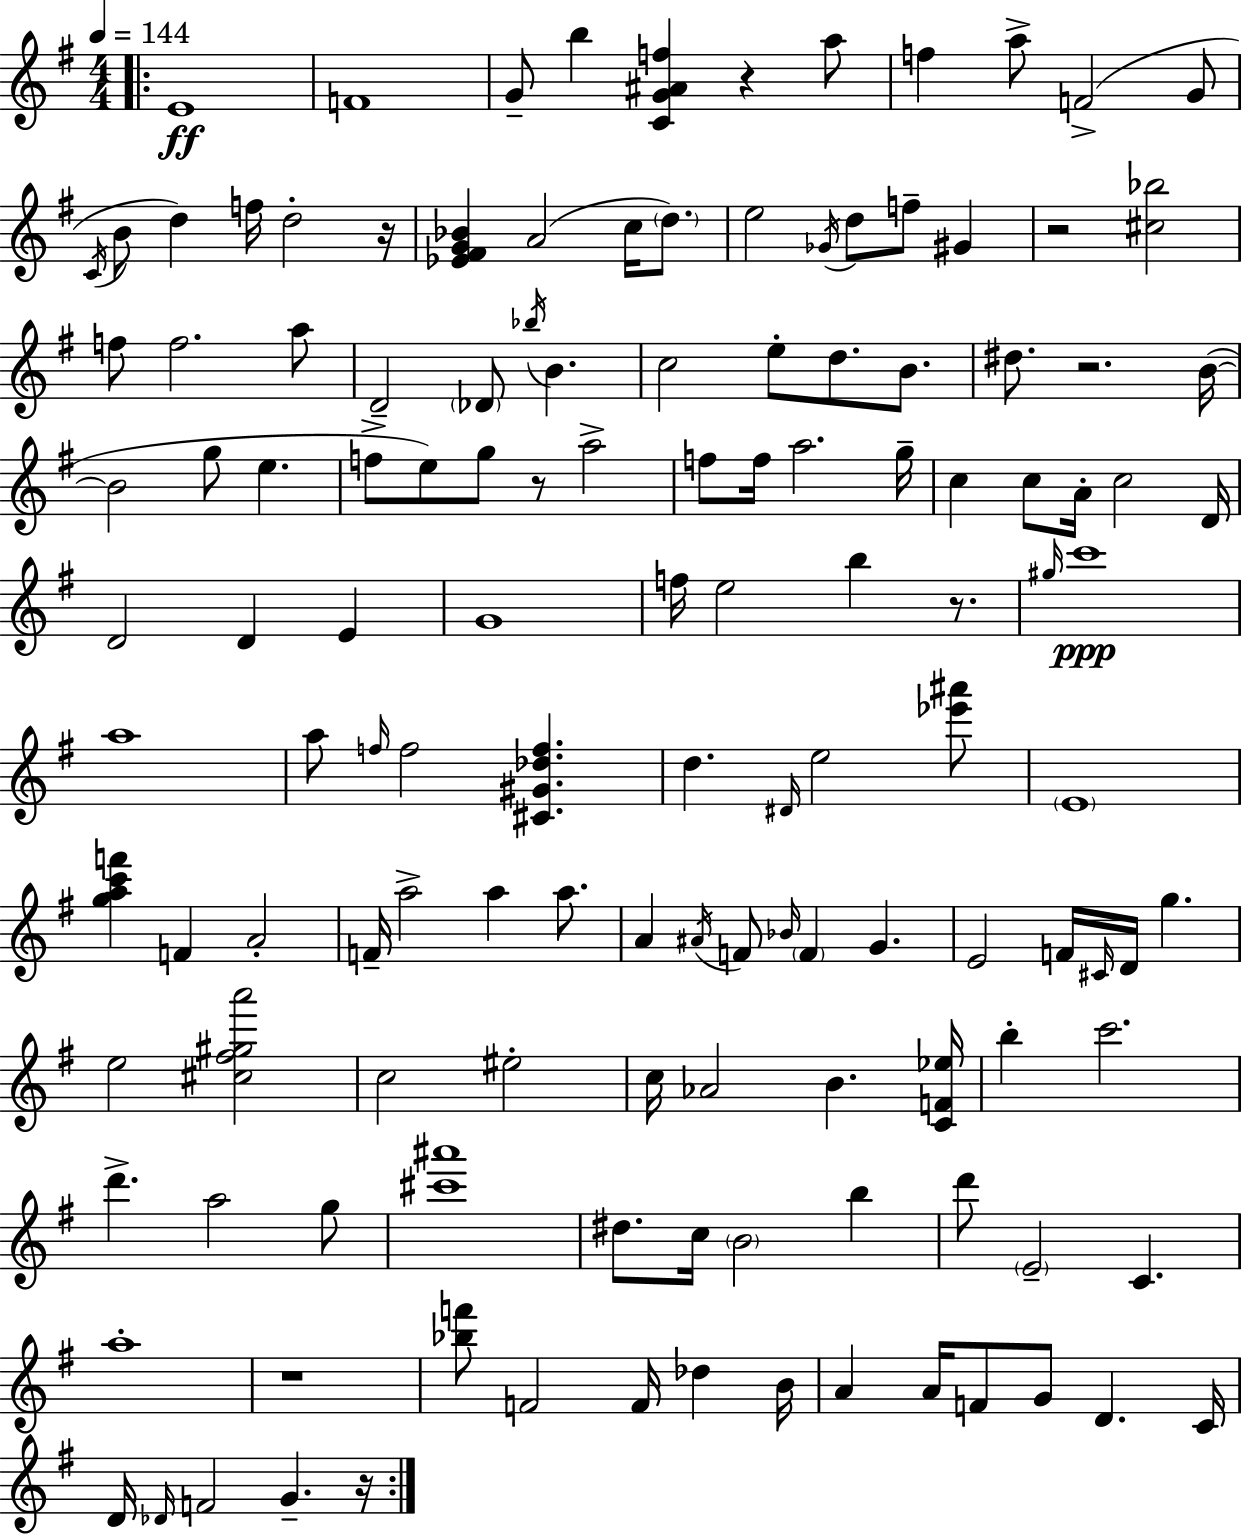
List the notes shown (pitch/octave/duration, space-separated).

E4/w F4/w G4/e B5/q [C4,G4,A#4,F5]/q R/q A5/e F5/q A5/e F4/h G4/e {C4/s} B4/e D5/q F5/s D5/h R/s [Eb4,F#4,G4,Bb4]/q A4/h C5/s D5/e. E5/h {Gb4/s} D5/e F5/e G#4/q R/h [C#5,Bb5]/h F5/e F5/h. A5/e D4/h Db4/e {Bb5/s} B4/q. C5/h E5/e D5/e. B4/e. D#5/e. R/h. B4/s B4/h G5/e E5/q. F5/e E5/e G5/e R/e A5/h F5/e F5/s A5/h. G5/s C5/q C5/e A4/s C5/h D4/s D4/h D4/q E4/q G4/w F5/s E5/h B5/q R/e. {G#5/s} C6/w A5/w A5/e {F5/s} F5/h [C#4,G#4,Db5,F5]/q. D5/q. {D#4/s} E5/h [Eb6,A#6]/e E4/w [G5,A5,C6,F6]/q F4/q A4/h F4/s A5/h A5/q A5/e. A4/q {A#4/s} F4/e {Bb4/s} F4/q G4/q. E4/h F4/s {C#4/s} D4/s G5/q. E5/h [C#5,F#5,G#5,A6]/h C5/h E#5/h C5/s Ab4/h B4/q. [C4,F4,Eb5]/s B5/q C6/h. D6/q. A5/h G5/e [C#6,A#6]/w D#5/e. C5/s B4/h B5/q D6/e E4/h C4/q. A5/w R/w [Bb5,F6]/e F4/h F4/s Db5/q B4/s A4/q A4/s F4/e G4/e D4/q. C4/s D4/s {Db4/s} F4/h G4/q. R/s